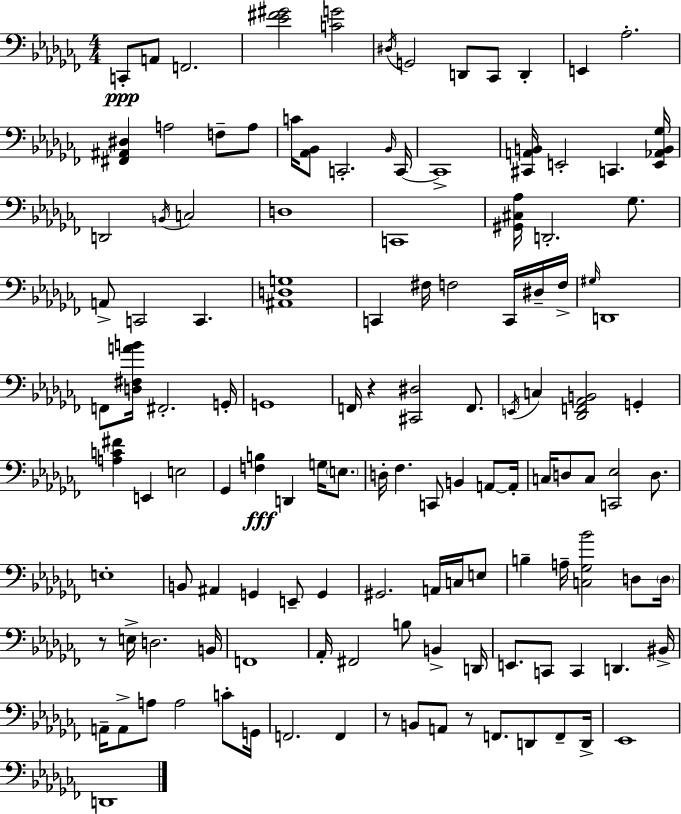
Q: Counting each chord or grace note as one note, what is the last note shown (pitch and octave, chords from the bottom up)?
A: D2